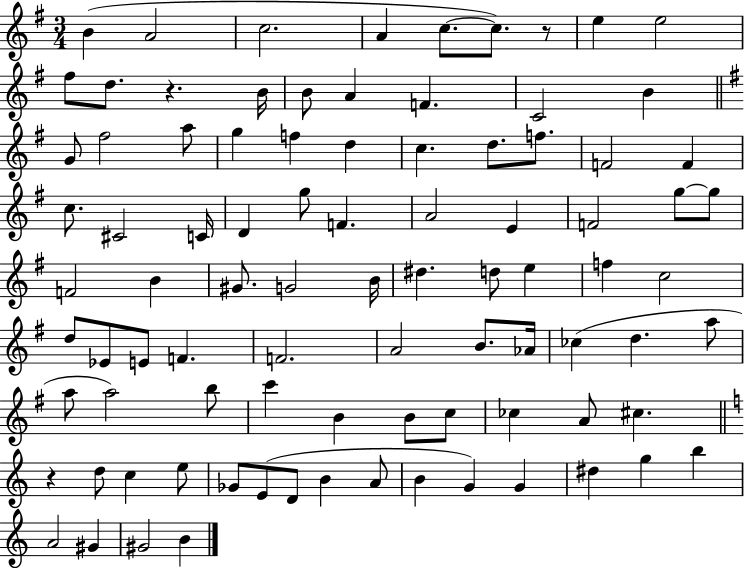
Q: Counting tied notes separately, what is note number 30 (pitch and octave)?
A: C4